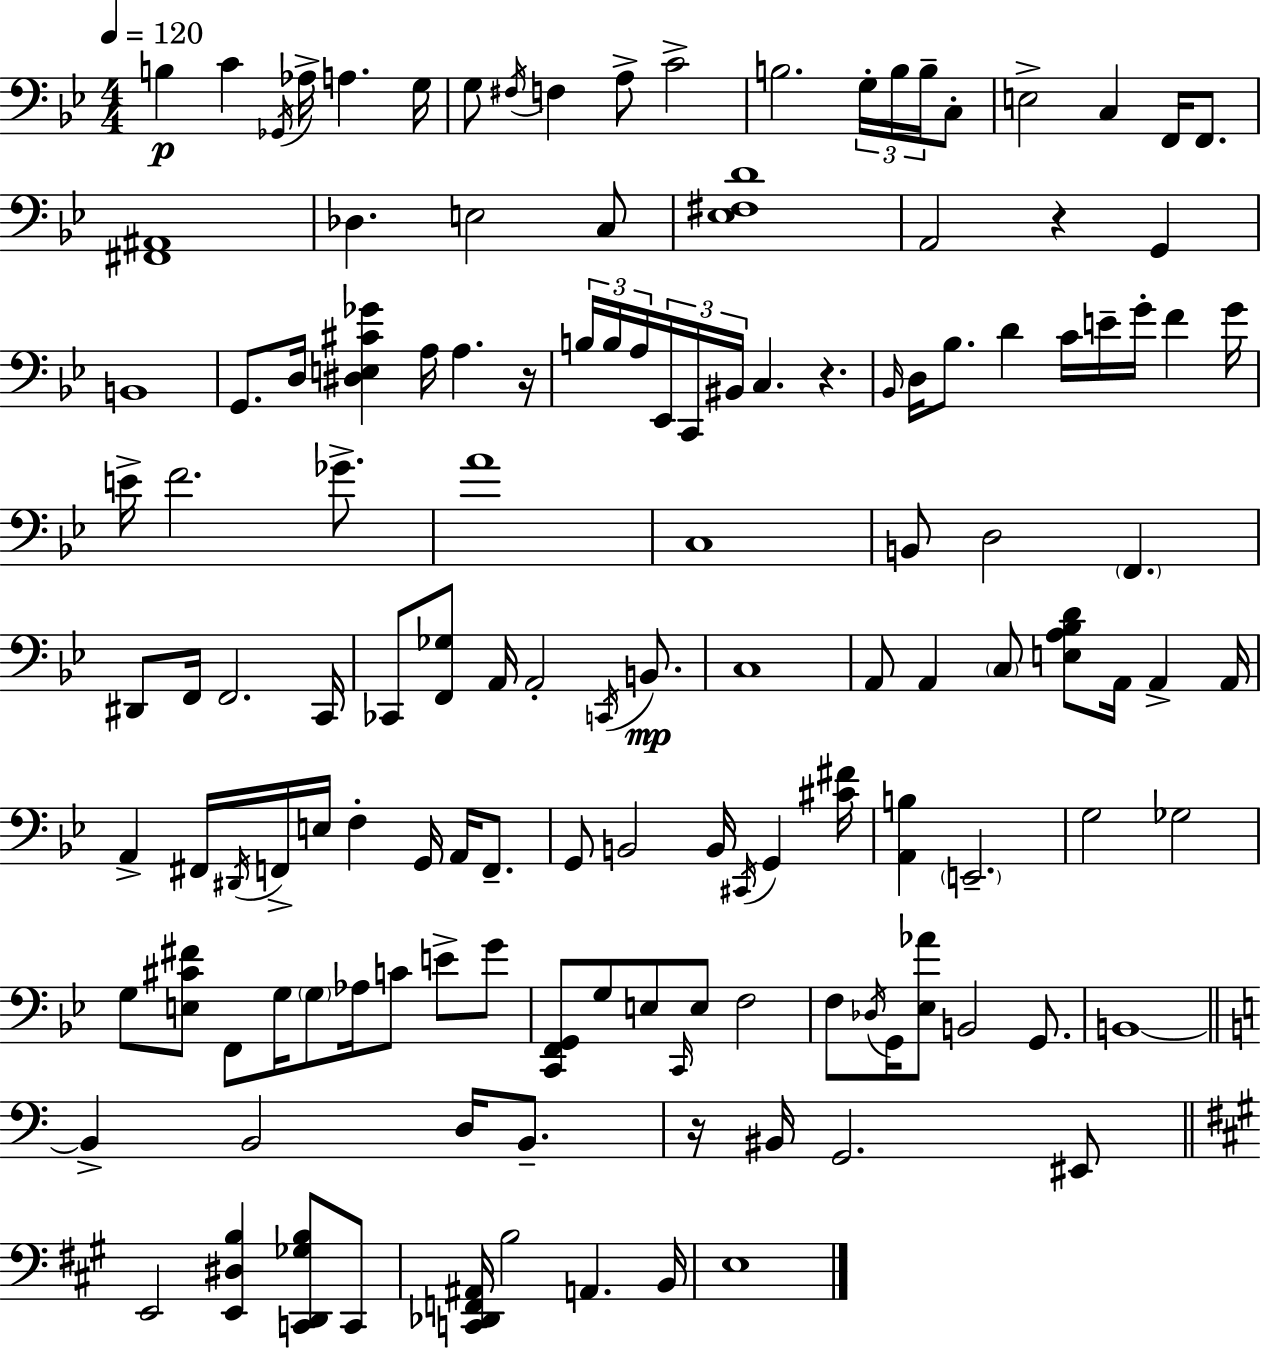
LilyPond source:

{
  \clef bass
  \numericTimeSignature
  \time 4/4
  \key bes \major
  \tempo 4 = 120
  b4\p c'4 \acciaccatura { ges,16 } aes16-> a4. g16 | g8 \acciaccatura { fis16 } f4 a8-> c'2-> | b2. \tuplet 3/2 { g16-. b16 b16-- } c8-. | e2-> c4 f,16 f,8. | \break <fis, ais,>1 | des4. e2 c8 | <ees fis d'>1 | a,2 r4 g,4 | \break b,1 | g,8. d16 <dis e cis' ges'>4 a16 a4. r16 | \tuplet 3/2 { b16 b16 a16 } \tuplet 3/2 { ees,16 c,16 bis,16 } c4. r4. | \grace { bes,16 } d16 bes8. d'4 c'16 e'16-- g'16-. f'4 g'16 | \break e'16-> f'2. ges'8.-> | a'1 | c1 | b,8 d2 \parenthesize f,4. | \break dis,8 f,16 f,2. c,16 | ces,8 <f, ges>8 a,16 a,2-. \acciaccatura { c,16 }\mp b,8. | c1 | a,8 a,4 \parenthesize c8 <e a bes d'>8 a,16 a,4-> a,16 | \break a,4-> fis,16 \acciaccatura { dis,16 } f,16-> e16 f4-. g,16 a,16 f,8.-- | g,8 b,2 b,16 \acciaccatura { cis,16 } g,4 <cis' fis'>16 | <a, b>4 \parenthesize e,2.-- | g2 ges2 | \break g8 <e cis' fis'>8 f,8 g16 \parenthesize g8 aes16 c'8 e'8-> g'8 | <c, f, g,>8 g8 e8 \grace { c,16 } e8 f2 | f8 \acciaccatura { des16 } g,16 <ees aes'>8 b,2 g,8. | b,1~ | \break \bar "||" \break \key c \major b,4-> b,2 d16 b,8.-- | r16 bis,16 g,2. eis,8 | \bar "||" \break \key a \major e,2 <e, dis b>4 <c, d, ges b>8 c,8 | <c, des, f, ais,>16 b2 a,4. b,16 | e1 | \bar "|."
}